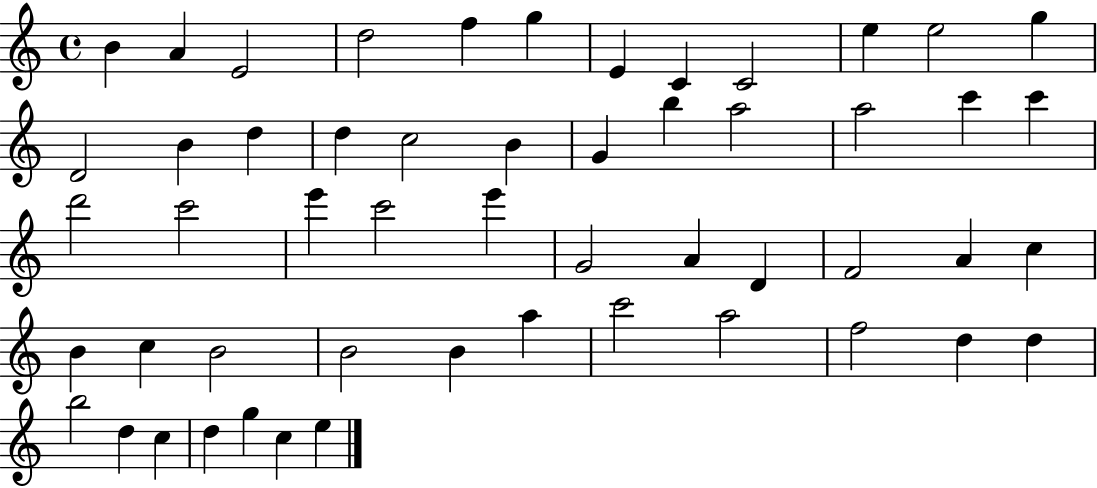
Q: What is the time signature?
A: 4/4